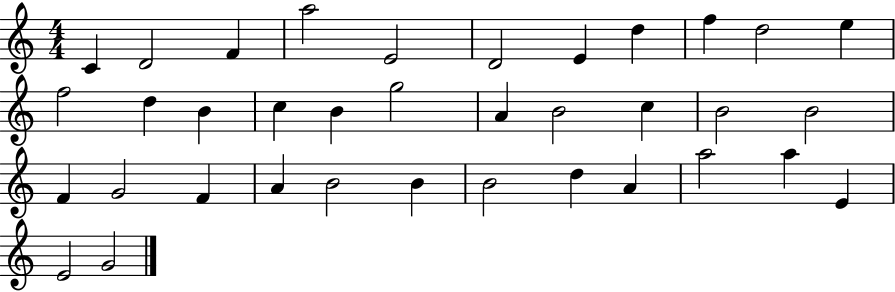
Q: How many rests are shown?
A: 0